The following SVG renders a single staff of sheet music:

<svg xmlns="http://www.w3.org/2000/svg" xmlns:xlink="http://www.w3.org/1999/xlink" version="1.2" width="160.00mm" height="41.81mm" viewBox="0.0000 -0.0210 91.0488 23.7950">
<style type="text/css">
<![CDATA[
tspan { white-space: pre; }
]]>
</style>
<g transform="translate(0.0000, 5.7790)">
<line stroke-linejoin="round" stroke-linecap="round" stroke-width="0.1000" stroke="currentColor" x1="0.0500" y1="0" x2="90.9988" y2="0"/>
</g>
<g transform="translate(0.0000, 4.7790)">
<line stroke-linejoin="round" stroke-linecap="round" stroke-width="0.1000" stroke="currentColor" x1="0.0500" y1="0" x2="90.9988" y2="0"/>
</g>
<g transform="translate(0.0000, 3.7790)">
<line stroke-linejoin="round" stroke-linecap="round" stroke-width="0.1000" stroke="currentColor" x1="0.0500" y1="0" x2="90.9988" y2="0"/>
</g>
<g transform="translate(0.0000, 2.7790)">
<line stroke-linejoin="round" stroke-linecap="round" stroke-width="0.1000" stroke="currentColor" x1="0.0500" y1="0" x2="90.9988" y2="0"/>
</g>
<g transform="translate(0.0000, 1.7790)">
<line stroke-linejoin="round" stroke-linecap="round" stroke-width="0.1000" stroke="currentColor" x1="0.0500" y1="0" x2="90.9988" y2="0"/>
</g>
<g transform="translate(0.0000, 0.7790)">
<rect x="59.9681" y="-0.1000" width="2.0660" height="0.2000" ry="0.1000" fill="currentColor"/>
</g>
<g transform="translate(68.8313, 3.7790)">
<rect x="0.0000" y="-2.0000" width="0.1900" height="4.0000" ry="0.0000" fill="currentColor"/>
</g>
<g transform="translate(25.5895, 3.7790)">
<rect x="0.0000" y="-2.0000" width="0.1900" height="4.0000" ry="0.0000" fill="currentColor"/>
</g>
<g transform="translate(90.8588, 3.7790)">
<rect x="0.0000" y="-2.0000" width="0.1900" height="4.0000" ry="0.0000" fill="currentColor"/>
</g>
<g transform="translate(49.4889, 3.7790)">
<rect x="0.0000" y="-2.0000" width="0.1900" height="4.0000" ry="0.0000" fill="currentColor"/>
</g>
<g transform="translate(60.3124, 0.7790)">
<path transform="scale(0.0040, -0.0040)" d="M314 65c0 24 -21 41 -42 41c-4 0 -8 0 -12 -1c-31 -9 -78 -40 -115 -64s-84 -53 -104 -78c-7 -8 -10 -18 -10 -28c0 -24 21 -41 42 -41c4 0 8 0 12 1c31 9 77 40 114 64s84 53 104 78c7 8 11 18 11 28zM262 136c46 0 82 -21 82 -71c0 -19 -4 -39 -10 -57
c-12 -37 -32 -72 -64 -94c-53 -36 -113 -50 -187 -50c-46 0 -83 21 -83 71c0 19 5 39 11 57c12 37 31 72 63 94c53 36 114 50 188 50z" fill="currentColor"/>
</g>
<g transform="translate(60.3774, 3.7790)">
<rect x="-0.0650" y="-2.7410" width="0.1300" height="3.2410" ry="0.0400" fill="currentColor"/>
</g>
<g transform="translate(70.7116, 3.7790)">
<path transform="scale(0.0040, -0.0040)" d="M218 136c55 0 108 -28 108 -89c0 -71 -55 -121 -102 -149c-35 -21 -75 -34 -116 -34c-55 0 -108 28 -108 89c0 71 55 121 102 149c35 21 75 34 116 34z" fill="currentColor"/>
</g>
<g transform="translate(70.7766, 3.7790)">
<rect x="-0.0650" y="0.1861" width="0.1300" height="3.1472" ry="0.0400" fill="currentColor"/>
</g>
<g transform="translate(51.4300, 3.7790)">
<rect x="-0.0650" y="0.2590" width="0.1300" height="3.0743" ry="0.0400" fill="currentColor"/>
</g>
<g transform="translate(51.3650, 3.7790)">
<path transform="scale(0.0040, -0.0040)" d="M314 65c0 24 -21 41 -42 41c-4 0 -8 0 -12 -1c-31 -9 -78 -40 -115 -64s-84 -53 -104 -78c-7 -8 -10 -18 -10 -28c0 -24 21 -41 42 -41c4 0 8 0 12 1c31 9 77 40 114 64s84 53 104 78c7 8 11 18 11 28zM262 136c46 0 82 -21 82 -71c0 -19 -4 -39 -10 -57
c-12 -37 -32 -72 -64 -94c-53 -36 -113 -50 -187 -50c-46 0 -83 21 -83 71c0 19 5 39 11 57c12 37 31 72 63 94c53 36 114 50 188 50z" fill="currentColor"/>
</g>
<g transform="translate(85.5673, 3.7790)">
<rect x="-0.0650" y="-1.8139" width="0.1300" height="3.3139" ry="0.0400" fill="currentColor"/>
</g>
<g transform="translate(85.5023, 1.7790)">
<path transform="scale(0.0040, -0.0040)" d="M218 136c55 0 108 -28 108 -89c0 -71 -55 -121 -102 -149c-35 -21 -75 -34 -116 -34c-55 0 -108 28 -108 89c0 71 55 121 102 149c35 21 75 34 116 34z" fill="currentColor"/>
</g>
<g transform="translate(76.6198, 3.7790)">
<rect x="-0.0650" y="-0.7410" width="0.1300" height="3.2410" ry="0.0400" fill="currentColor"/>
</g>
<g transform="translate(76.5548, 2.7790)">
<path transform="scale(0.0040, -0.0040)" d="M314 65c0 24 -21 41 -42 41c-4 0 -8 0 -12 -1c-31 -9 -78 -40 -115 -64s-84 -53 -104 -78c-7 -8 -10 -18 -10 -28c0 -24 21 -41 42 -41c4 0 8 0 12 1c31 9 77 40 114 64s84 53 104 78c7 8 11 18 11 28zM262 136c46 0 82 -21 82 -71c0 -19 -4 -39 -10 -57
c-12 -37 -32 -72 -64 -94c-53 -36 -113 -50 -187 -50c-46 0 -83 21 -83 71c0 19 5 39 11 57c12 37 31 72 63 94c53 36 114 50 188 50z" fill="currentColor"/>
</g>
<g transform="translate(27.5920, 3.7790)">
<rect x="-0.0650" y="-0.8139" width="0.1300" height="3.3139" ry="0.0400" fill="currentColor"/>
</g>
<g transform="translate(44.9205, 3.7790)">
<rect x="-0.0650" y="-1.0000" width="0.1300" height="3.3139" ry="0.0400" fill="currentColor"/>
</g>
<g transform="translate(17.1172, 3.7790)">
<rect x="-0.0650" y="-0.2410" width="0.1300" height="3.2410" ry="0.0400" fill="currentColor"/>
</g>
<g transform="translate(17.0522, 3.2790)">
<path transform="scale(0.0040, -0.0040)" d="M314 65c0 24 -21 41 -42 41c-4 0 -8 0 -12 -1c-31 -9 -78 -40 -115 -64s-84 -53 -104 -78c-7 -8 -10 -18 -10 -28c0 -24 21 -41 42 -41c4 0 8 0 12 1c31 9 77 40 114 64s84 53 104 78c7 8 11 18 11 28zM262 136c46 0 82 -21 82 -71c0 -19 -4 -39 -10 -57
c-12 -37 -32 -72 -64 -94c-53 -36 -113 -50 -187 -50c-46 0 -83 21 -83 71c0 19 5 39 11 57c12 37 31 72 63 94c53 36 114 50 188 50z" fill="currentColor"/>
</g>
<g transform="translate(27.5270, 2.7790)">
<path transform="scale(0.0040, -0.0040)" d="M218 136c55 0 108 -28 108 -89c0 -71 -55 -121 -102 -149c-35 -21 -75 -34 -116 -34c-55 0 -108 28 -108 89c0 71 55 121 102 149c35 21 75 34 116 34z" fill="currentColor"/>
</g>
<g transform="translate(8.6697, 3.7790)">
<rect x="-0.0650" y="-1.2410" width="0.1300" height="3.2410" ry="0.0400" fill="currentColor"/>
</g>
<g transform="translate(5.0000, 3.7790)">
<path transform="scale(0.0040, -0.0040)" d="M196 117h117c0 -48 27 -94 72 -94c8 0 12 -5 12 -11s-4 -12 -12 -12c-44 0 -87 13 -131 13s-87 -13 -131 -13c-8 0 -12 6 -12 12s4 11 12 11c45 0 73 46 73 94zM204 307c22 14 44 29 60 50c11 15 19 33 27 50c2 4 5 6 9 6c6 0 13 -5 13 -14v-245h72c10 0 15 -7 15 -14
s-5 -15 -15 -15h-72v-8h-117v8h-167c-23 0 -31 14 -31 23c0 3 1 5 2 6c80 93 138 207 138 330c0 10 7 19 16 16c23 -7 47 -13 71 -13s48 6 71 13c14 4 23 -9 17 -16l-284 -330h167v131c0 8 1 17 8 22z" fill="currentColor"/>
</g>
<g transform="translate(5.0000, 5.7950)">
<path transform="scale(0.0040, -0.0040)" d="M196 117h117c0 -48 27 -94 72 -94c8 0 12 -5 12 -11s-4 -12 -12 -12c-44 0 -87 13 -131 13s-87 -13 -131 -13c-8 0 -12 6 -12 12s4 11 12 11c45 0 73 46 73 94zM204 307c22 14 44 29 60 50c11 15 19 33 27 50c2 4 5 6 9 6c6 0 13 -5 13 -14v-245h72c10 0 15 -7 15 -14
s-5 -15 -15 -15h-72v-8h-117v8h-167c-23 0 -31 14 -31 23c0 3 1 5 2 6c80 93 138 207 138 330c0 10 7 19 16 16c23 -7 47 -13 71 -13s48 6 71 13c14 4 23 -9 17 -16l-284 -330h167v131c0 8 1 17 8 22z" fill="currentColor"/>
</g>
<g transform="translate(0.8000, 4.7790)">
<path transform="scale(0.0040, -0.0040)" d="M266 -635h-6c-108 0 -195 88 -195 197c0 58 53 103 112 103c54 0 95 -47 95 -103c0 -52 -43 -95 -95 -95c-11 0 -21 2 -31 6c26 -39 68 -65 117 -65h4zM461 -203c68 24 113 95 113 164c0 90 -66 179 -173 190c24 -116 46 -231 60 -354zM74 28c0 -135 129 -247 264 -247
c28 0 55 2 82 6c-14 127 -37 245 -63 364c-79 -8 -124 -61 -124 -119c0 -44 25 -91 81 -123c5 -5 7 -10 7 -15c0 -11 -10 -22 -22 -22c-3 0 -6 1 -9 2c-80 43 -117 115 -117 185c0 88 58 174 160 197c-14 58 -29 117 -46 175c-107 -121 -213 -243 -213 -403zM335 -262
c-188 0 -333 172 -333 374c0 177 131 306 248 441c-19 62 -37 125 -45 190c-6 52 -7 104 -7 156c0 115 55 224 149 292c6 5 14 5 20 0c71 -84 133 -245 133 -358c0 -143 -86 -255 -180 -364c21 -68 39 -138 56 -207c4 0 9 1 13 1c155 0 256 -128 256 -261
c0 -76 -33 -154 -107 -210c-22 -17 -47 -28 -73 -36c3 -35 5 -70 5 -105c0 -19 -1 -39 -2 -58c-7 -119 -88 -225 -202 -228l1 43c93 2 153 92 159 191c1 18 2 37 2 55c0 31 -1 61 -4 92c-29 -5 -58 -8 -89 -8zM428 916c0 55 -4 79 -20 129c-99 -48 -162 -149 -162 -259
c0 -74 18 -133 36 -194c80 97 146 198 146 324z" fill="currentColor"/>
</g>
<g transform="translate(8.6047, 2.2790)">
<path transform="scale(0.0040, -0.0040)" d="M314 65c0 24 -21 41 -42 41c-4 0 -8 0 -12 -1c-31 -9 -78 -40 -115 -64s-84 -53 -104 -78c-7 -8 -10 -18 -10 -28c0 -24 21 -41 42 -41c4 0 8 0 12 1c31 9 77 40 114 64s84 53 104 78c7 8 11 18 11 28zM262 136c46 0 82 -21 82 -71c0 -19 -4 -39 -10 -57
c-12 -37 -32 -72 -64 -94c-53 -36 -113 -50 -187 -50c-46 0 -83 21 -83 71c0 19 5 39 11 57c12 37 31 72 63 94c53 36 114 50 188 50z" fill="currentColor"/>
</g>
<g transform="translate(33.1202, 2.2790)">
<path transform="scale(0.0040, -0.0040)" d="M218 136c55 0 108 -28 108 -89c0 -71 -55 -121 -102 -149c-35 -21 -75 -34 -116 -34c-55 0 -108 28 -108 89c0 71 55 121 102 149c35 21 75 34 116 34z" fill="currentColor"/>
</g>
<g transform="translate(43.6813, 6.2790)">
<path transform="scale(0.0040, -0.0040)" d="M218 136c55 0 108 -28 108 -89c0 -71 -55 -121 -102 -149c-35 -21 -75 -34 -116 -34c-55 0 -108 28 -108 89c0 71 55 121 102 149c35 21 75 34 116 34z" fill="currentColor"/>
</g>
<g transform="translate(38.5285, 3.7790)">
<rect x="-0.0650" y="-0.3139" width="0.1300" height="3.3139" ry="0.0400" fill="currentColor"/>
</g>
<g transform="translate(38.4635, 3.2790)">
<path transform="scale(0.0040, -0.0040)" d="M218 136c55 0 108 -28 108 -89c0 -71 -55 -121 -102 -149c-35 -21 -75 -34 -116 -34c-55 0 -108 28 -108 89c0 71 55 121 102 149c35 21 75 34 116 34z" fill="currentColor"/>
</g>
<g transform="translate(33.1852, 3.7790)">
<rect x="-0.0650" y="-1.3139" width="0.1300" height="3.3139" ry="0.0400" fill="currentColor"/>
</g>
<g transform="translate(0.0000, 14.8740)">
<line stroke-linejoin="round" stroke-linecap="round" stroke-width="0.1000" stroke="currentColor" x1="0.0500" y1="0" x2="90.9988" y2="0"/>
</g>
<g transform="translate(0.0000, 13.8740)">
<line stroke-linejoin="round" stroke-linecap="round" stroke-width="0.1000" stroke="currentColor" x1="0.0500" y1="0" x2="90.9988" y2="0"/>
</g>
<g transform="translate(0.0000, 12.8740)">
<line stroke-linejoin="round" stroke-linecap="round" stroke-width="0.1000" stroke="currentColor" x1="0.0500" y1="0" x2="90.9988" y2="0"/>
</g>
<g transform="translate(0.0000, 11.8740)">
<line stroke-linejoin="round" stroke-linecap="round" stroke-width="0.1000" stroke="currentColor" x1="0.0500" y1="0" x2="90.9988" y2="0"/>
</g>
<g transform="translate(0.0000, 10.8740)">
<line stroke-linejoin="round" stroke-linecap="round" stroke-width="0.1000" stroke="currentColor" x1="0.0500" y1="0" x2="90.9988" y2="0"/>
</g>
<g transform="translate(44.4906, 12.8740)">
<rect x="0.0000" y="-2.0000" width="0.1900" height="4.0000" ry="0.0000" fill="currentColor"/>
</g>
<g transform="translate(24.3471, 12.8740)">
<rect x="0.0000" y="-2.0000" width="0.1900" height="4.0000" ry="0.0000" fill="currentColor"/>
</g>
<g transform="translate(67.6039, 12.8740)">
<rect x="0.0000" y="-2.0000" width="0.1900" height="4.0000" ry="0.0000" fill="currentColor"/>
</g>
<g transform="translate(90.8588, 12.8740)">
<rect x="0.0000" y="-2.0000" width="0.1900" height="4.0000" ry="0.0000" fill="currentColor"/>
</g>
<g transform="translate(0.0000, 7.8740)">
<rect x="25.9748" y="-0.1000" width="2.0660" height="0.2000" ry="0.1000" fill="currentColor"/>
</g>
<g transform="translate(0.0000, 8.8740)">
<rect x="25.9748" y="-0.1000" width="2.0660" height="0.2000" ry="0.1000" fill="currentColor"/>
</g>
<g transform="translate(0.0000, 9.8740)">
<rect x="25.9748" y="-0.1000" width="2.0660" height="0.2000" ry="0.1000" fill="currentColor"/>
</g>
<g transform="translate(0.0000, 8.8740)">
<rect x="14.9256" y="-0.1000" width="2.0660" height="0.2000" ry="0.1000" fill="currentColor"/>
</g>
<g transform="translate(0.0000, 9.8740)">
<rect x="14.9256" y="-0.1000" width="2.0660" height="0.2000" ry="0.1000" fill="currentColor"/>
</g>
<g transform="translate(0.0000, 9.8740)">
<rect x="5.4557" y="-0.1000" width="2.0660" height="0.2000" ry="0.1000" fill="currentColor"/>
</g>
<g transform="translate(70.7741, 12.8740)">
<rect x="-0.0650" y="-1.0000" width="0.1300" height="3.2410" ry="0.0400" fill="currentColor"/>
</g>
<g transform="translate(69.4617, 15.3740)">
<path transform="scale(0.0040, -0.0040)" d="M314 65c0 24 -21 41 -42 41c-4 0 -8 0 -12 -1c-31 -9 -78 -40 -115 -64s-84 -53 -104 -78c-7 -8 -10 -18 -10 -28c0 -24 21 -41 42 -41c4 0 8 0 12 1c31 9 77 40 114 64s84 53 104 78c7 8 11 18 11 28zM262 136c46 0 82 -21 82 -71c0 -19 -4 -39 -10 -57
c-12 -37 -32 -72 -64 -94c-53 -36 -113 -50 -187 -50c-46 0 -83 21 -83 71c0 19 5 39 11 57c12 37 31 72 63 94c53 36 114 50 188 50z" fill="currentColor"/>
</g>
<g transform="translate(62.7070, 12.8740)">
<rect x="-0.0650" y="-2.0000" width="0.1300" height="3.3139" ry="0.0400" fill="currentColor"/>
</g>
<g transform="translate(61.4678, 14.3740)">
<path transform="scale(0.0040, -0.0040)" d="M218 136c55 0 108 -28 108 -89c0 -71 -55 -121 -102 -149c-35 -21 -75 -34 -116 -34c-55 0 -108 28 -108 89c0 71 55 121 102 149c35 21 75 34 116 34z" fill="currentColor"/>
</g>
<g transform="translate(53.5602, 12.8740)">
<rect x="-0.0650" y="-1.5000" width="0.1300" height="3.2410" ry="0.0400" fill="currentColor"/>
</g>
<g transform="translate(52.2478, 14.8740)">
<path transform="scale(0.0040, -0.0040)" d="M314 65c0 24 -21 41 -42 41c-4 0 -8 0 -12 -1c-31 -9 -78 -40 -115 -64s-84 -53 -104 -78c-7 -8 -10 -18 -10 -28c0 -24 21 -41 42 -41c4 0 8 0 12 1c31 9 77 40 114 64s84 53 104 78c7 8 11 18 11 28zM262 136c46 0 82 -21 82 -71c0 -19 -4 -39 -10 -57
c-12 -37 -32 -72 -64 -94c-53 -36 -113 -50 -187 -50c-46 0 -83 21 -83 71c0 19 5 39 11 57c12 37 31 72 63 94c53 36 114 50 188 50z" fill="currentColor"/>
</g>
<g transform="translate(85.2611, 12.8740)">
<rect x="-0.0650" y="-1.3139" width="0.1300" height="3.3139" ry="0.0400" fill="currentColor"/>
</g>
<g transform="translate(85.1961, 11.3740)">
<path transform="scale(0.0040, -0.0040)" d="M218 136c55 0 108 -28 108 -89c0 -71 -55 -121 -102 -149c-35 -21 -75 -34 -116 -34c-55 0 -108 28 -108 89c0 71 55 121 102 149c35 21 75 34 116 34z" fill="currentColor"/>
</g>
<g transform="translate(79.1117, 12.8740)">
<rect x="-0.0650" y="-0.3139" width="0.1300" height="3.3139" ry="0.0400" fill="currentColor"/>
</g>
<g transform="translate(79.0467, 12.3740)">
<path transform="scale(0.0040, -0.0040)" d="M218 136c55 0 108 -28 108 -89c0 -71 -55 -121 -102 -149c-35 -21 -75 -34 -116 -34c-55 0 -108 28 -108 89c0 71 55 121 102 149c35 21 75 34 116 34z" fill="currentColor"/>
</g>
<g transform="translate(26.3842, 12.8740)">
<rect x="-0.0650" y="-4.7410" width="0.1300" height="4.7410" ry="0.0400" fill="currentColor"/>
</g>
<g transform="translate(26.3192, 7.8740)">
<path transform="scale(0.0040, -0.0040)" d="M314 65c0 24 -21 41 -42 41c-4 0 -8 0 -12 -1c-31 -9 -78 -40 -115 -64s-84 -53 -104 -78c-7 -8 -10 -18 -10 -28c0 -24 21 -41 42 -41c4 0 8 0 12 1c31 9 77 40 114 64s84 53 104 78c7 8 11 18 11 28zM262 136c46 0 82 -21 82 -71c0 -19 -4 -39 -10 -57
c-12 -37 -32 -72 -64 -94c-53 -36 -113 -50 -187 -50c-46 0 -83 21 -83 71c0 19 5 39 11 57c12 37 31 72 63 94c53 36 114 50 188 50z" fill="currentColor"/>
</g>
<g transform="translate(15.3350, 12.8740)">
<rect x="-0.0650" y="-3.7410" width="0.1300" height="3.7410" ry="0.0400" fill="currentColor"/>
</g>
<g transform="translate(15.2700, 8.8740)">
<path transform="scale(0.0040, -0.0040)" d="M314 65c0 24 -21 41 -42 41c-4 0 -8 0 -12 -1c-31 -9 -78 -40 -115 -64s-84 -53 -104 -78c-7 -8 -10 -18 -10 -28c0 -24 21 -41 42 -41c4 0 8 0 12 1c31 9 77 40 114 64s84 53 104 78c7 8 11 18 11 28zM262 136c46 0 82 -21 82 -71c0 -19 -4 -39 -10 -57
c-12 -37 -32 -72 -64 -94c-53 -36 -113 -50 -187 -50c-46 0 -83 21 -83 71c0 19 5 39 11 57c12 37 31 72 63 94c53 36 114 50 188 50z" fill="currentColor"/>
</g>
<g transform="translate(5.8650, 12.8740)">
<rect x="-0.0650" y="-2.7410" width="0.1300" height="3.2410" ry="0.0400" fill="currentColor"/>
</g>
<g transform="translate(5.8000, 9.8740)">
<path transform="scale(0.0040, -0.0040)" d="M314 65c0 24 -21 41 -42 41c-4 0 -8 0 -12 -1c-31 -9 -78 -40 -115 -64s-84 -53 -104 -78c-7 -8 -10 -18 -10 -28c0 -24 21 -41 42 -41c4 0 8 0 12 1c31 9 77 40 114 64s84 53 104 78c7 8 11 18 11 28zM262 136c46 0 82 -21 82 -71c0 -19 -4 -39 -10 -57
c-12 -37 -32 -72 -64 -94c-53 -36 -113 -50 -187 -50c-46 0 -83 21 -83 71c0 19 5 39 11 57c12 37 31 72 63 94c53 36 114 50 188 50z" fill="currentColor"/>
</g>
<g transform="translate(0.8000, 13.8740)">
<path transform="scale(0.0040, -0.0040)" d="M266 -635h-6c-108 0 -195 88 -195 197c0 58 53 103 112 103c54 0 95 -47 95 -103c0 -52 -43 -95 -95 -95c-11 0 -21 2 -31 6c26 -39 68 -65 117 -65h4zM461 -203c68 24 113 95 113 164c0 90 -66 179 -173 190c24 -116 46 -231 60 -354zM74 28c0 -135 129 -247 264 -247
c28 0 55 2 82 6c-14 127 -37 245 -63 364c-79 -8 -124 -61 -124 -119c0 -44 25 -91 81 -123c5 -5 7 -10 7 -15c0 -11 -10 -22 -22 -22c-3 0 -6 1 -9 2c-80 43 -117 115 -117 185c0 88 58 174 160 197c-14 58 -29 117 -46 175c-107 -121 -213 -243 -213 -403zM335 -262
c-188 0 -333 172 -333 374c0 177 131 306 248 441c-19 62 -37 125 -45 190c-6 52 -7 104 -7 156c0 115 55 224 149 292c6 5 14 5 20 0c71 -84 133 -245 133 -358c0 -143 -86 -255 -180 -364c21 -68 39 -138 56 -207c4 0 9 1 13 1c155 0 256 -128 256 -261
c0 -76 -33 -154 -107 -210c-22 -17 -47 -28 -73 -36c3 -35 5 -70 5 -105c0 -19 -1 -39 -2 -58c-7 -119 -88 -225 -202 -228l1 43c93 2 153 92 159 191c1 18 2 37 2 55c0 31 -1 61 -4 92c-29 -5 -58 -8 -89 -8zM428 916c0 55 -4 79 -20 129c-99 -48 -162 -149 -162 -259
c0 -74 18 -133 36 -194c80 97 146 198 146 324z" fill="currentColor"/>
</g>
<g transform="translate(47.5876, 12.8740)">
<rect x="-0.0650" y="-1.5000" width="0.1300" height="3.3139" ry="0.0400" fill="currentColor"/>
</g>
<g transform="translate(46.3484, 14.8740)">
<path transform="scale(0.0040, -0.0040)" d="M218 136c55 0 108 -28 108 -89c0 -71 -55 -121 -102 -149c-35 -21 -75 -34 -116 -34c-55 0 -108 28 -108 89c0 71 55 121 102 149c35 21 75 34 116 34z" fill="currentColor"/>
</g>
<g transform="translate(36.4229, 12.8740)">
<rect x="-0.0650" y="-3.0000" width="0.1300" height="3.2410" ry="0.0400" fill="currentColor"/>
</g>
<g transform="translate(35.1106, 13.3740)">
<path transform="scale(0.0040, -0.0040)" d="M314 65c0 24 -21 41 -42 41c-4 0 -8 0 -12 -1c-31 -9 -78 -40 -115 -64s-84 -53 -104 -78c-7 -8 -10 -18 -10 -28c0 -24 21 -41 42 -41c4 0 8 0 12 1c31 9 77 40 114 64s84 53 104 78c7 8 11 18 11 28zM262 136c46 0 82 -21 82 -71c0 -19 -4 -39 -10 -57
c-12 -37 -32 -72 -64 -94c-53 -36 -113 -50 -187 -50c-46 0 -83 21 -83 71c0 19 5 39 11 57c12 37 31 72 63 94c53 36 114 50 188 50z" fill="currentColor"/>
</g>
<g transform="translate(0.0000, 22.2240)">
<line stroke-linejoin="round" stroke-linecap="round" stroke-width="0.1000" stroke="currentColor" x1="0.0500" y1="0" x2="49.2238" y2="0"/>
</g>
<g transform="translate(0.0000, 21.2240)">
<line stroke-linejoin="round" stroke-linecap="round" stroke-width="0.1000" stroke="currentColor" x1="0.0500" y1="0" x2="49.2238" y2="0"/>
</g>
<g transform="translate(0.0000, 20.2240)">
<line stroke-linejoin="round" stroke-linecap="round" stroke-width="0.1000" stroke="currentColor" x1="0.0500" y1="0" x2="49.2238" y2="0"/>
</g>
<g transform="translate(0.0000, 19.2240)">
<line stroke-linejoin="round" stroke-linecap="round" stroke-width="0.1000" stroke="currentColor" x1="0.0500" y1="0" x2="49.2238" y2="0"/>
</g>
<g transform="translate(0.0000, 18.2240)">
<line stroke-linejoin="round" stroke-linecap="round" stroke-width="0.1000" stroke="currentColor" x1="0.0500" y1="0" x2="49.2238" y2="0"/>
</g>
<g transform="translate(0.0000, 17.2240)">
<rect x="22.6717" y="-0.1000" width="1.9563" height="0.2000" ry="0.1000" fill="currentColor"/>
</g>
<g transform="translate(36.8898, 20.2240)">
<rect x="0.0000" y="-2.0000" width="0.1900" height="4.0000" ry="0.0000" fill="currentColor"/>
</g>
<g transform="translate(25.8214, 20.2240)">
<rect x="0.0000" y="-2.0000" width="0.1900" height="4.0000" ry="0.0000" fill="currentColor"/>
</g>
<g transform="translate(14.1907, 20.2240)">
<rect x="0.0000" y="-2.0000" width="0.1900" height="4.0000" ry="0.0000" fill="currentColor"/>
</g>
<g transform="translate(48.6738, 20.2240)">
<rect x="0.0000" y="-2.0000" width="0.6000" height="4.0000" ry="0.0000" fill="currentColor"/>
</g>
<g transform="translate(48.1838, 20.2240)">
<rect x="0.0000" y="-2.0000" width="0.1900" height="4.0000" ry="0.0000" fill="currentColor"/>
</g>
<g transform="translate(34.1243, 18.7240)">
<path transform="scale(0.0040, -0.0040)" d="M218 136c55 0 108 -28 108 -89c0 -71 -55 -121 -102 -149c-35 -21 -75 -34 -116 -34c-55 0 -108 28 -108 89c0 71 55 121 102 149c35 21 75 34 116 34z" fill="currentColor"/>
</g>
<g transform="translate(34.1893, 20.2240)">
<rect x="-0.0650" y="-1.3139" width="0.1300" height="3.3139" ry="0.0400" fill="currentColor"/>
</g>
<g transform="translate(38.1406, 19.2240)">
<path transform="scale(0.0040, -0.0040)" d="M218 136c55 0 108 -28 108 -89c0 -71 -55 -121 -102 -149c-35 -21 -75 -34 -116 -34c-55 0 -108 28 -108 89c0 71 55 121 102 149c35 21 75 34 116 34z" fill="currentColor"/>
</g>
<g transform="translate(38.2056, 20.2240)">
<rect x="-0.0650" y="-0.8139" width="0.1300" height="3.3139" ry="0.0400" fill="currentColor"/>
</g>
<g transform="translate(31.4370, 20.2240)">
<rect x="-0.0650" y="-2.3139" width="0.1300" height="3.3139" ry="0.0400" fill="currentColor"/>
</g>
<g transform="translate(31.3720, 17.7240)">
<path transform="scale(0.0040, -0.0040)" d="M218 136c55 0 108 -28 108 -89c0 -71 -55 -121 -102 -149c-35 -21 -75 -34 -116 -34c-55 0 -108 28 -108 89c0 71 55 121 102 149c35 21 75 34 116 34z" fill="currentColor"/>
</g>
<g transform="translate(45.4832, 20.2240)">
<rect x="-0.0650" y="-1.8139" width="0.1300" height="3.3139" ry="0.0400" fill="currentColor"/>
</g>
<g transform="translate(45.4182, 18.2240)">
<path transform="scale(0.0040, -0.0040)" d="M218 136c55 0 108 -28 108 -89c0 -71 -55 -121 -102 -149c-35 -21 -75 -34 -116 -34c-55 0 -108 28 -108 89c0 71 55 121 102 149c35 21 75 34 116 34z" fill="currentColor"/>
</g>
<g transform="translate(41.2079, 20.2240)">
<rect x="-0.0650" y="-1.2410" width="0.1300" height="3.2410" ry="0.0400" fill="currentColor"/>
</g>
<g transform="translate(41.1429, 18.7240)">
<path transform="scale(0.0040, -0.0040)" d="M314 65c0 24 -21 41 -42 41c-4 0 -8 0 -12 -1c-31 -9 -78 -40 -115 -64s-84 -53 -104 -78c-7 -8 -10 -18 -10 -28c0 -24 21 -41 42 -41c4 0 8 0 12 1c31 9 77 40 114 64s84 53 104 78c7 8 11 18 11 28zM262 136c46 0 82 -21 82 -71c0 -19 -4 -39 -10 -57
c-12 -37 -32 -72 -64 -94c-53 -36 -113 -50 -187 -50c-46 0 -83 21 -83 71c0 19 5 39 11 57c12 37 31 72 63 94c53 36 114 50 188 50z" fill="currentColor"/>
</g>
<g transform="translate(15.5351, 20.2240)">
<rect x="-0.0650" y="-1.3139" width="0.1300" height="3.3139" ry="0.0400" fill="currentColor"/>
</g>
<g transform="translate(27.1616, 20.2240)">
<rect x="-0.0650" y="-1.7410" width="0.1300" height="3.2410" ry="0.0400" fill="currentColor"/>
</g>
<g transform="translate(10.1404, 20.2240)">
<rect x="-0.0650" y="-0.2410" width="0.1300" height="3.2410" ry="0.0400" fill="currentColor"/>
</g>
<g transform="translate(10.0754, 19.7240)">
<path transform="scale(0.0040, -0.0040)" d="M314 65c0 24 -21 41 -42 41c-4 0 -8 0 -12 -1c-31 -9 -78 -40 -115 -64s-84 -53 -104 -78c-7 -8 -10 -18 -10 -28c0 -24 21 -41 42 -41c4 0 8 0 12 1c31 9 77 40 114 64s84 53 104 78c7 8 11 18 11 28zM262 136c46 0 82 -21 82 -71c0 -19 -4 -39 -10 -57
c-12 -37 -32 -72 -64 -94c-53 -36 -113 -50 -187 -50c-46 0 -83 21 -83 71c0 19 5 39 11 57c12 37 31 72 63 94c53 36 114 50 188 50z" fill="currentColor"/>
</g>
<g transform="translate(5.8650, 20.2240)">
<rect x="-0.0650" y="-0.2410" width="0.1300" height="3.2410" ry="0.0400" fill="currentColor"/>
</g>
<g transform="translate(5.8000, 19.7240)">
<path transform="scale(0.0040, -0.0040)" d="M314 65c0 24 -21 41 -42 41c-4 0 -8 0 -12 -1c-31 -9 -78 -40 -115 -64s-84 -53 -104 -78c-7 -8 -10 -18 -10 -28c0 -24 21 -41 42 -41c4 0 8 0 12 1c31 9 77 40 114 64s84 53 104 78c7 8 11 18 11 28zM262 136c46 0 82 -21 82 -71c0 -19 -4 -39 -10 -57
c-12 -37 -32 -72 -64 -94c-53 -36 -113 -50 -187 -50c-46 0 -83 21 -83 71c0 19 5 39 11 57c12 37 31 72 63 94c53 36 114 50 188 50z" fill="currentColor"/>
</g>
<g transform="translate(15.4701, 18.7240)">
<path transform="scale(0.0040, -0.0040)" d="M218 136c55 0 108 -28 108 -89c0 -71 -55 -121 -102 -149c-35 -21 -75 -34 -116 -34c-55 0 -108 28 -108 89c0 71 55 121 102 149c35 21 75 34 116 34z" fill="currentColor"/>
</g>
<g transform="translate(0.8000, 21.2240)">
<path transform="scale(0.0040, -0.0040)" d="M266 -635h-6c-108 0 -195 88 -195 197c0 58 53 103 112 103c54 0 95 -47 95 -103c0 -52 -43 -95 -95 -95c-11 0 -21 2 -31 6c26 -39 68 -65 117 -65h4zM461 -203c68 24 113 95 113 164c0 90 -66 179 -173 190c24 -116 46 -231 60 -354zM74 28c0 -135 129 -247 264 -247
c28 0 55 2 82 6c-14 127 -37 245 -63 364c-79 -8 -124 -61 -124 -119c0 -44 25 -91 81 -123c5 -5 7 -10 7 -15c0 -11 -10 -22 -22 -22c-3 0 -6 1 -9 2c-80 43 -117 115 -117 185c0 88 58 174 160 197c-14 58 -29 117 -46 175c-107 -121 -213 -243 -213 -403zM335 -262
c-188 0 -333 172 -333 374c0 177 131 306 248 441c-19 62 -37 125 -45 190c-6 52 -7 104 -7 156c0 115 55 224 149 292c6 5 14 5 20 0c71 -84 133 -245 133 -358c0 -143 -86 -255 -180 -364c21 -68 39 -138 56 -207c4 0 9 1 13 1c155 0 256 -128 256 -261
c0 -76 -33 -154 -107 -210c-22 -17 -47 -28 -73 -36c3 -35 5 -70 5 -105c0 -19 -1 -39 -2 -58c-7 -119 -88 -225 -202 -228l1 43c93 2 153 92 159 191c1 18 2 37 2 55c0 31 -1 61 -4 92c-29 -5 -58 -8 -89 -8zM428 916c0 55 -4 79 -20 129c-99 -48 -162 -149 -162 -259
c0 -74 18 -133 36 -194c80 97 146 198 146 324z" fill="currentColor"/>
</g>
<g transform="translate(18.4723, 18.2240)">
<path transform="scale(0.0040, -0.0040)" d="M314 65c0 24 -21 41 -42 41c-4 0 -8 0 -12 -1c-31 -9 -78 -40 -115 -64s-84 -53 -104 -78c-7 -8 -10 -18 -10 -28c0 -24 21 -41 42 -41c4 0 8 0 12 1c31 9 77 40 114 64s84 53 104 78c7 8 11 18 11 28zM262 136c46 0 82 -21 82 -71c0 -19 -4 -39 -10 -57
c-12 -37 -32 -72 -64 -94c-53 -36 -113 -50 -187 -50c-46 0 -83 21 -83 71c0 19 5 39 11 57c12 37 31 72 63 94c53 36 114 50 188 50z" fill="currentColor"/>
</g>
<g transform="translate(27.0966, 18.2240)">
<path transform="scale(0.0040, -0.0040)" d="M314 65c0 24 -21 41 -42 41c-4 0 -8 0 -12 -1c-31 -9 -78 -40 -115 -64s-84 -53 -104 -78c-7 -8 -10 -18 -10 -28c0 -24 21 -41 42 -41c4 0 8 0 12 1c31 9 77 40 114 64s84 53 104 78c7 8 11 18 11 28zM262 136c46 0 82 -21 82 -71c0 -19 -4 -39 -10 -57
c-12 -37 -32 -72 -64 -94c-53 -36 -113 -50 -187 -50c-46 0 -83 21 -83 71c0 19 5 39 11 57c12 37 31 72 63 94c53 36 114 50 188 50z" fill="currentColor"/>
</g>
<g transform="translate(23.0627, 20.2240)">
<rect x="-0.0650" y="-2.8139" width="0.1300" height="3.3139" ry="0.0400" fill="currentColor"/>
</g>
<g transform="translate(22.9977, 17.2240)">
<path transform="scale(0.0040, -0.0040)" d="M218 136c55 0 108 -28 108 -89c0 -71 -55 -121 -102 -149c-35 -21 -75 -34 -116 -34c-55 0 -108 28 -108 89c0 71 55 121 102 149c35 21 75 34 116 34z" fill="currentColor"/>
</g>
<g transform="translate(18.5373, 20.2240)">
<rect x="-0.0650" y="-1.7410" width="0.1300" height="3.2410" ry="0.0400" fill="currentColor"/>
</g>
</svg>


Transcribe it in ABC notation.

X:1
T:
M:4/4
L:1/8
K:C
e4 c4 | d2 e2 c2 D2 | B4 a4 | B2 d4 f2 |
a4 c'4 | e'4 A4 | E2 E4 F2 | D4 c2 e2 |
c4 c4 | e2 f4 a2 | f4 g2 e2 | d2 e4 f2 |]